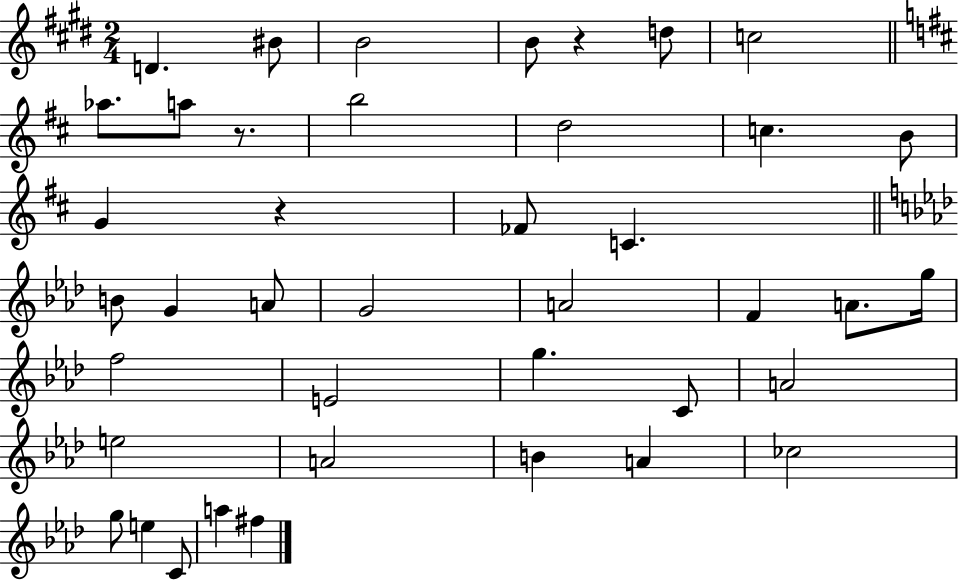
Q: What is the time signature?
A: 2/4